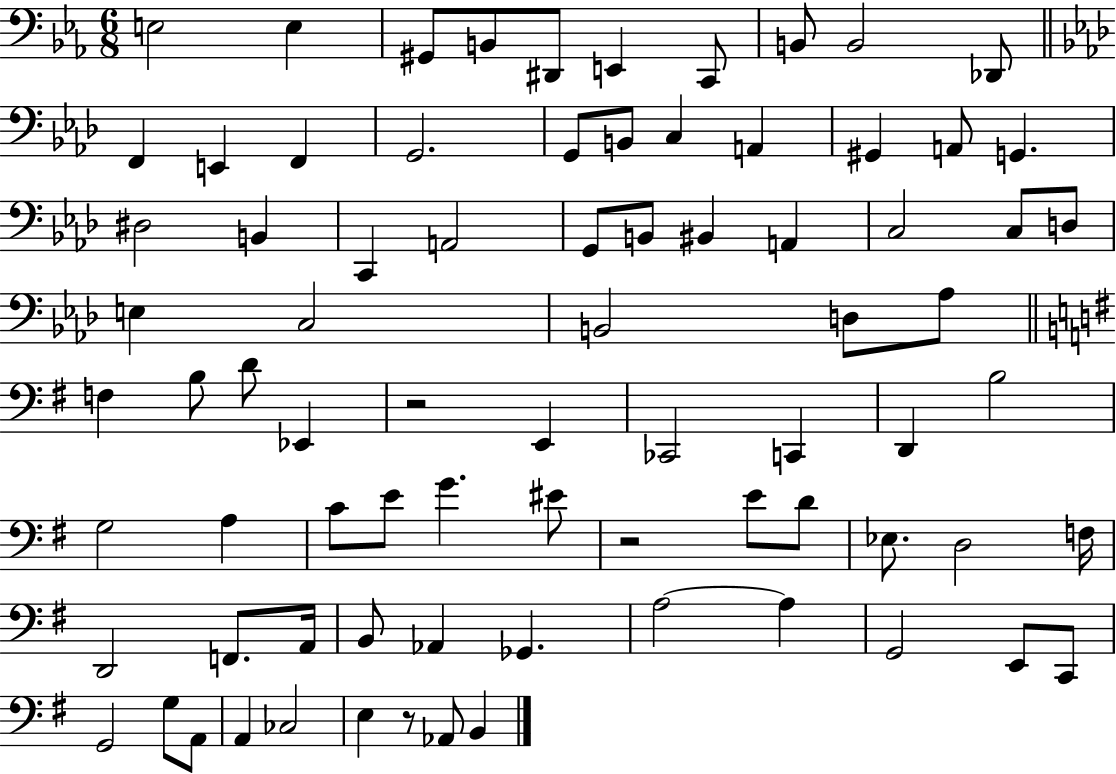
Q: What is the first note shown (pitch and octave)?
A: E3